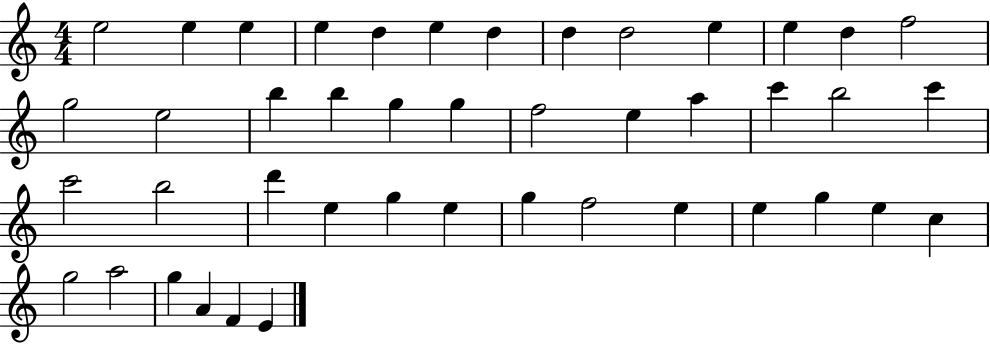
{
  \clef treble
  \numericTimeSignature
  \time 4/4
  \key c \major
  e''2 e''4 e''4 | e''4 d''4 e''4 d''4 | d''4 d''2 e''4 | e''4 d''4 f''2 | \break g''2 e''2 | b''4 b''4 g''4 g''4 | f''2 e''4 a''4 | c'''4 b''2 c'''4 | \break c'''2 b''2 | d'''4 e''4 g''4 e''4 | g''4 f''2 e''4 | e''4 g''4 e''4 c''4 | \break g''2 a''2 | g''4 a'4 f'4 e'4 | \bar "|."
}